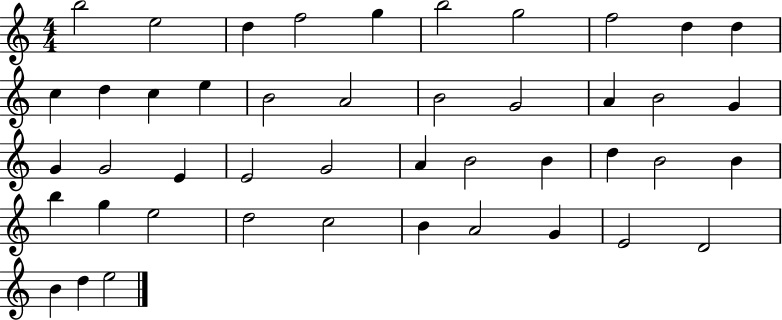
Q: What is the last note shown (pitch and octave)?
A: E5